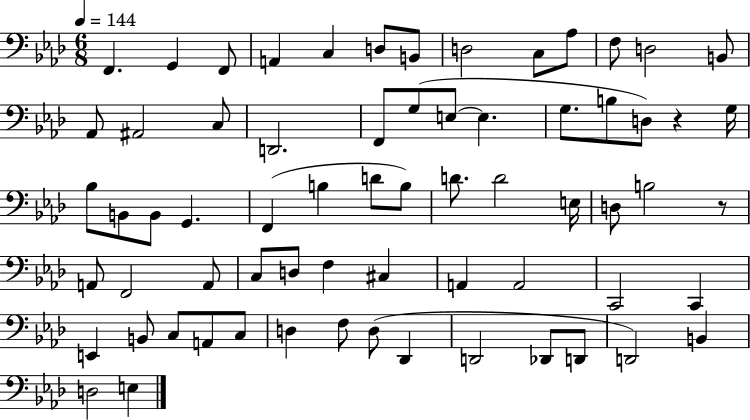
X:1
T:
M:6/8
L:1/8
Q:1/4=144
K:Ab clef=bass
F,,3 G,,2 F,, | =A,,2 C,2 =D, =B,, | =D,4 C, A, | F, =D,4 =B,, |
A,, ^A,,4 C, | =D,,6 | F,, (G, =E,- =E,3 | G,3/2 =B, =D,) z2 G,/2 |
B, =B,, =B,, G,,3 | (F,,2 =B,2 =D =B,) | =D3/2 =D4 =E,/2 | =D, =B,4 z |
=A,, F,,4 =A,, | C, =D, F,2 ^C,2 | =A,,2 =A,,4 | C,,4 C,,2 |
=E,,2 =B,, C, =A,, C, | =D,2 F, (=D, _D,,2 | =D,,4 _D,, =D,, | =D,,4) =B,,2 |
=D,4 =E,2 |]